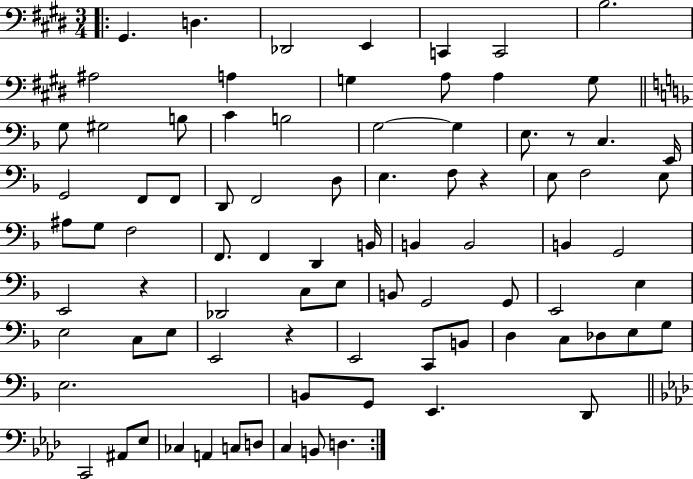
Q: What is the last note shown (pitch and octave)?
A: D3